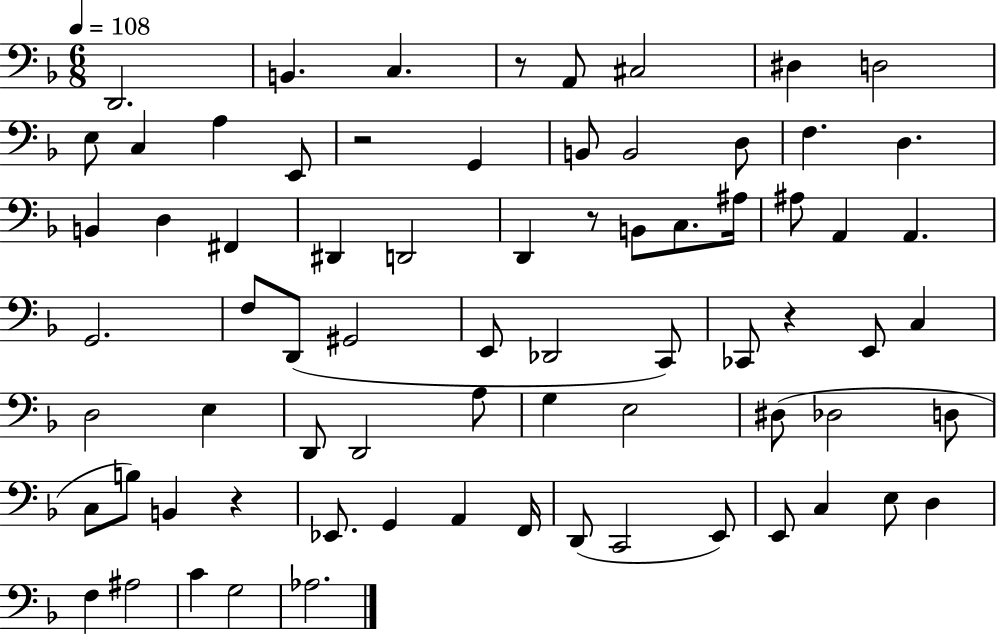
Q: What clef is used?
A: bass